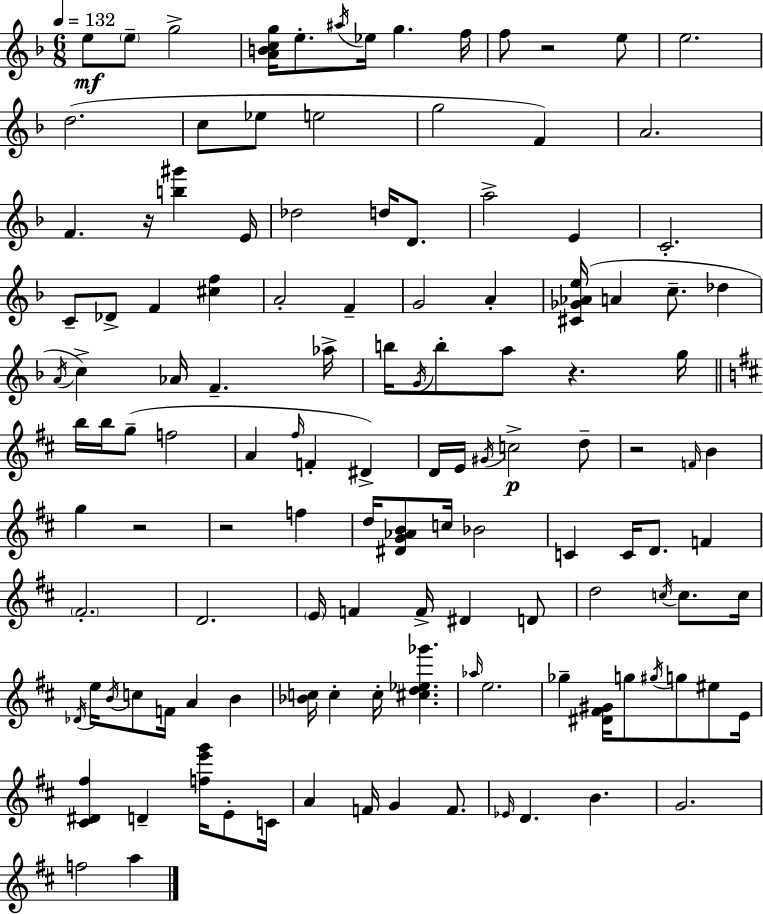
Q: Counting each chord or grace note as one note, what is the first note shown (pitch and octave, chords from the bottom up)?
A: E5